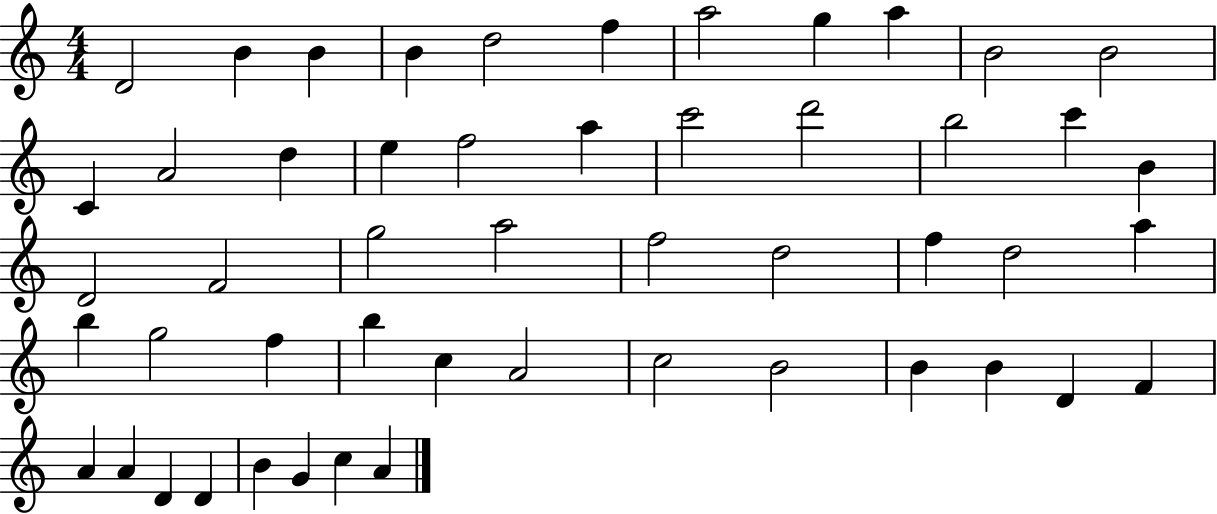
{
  \clef treble
  \numericTimeSignature
  \time 4/4
  \key c \major
  d'2 b'4 b'4 | b'4 d''2 f''4 | a''2 g''4 a''4 | b'2 b'2 | \break c'4 a'2 d''4 | e''4 f''2 a''4 | c'''2 d'''2 | b''2 c'''4 b'4 | \break d'2 f'2 | g''2 a''2 | f''2 d''2 | f''4 d''2 a''4 | \break b''4 g''2 f''4 | b''4 c''4 a'2 | c''2 b'2 | b'4 b'4 d'4 f'4 | \break a'4 a'4 d'4 d'4 | b'4 g'4 c''4 a'4 | \bar "|."
}